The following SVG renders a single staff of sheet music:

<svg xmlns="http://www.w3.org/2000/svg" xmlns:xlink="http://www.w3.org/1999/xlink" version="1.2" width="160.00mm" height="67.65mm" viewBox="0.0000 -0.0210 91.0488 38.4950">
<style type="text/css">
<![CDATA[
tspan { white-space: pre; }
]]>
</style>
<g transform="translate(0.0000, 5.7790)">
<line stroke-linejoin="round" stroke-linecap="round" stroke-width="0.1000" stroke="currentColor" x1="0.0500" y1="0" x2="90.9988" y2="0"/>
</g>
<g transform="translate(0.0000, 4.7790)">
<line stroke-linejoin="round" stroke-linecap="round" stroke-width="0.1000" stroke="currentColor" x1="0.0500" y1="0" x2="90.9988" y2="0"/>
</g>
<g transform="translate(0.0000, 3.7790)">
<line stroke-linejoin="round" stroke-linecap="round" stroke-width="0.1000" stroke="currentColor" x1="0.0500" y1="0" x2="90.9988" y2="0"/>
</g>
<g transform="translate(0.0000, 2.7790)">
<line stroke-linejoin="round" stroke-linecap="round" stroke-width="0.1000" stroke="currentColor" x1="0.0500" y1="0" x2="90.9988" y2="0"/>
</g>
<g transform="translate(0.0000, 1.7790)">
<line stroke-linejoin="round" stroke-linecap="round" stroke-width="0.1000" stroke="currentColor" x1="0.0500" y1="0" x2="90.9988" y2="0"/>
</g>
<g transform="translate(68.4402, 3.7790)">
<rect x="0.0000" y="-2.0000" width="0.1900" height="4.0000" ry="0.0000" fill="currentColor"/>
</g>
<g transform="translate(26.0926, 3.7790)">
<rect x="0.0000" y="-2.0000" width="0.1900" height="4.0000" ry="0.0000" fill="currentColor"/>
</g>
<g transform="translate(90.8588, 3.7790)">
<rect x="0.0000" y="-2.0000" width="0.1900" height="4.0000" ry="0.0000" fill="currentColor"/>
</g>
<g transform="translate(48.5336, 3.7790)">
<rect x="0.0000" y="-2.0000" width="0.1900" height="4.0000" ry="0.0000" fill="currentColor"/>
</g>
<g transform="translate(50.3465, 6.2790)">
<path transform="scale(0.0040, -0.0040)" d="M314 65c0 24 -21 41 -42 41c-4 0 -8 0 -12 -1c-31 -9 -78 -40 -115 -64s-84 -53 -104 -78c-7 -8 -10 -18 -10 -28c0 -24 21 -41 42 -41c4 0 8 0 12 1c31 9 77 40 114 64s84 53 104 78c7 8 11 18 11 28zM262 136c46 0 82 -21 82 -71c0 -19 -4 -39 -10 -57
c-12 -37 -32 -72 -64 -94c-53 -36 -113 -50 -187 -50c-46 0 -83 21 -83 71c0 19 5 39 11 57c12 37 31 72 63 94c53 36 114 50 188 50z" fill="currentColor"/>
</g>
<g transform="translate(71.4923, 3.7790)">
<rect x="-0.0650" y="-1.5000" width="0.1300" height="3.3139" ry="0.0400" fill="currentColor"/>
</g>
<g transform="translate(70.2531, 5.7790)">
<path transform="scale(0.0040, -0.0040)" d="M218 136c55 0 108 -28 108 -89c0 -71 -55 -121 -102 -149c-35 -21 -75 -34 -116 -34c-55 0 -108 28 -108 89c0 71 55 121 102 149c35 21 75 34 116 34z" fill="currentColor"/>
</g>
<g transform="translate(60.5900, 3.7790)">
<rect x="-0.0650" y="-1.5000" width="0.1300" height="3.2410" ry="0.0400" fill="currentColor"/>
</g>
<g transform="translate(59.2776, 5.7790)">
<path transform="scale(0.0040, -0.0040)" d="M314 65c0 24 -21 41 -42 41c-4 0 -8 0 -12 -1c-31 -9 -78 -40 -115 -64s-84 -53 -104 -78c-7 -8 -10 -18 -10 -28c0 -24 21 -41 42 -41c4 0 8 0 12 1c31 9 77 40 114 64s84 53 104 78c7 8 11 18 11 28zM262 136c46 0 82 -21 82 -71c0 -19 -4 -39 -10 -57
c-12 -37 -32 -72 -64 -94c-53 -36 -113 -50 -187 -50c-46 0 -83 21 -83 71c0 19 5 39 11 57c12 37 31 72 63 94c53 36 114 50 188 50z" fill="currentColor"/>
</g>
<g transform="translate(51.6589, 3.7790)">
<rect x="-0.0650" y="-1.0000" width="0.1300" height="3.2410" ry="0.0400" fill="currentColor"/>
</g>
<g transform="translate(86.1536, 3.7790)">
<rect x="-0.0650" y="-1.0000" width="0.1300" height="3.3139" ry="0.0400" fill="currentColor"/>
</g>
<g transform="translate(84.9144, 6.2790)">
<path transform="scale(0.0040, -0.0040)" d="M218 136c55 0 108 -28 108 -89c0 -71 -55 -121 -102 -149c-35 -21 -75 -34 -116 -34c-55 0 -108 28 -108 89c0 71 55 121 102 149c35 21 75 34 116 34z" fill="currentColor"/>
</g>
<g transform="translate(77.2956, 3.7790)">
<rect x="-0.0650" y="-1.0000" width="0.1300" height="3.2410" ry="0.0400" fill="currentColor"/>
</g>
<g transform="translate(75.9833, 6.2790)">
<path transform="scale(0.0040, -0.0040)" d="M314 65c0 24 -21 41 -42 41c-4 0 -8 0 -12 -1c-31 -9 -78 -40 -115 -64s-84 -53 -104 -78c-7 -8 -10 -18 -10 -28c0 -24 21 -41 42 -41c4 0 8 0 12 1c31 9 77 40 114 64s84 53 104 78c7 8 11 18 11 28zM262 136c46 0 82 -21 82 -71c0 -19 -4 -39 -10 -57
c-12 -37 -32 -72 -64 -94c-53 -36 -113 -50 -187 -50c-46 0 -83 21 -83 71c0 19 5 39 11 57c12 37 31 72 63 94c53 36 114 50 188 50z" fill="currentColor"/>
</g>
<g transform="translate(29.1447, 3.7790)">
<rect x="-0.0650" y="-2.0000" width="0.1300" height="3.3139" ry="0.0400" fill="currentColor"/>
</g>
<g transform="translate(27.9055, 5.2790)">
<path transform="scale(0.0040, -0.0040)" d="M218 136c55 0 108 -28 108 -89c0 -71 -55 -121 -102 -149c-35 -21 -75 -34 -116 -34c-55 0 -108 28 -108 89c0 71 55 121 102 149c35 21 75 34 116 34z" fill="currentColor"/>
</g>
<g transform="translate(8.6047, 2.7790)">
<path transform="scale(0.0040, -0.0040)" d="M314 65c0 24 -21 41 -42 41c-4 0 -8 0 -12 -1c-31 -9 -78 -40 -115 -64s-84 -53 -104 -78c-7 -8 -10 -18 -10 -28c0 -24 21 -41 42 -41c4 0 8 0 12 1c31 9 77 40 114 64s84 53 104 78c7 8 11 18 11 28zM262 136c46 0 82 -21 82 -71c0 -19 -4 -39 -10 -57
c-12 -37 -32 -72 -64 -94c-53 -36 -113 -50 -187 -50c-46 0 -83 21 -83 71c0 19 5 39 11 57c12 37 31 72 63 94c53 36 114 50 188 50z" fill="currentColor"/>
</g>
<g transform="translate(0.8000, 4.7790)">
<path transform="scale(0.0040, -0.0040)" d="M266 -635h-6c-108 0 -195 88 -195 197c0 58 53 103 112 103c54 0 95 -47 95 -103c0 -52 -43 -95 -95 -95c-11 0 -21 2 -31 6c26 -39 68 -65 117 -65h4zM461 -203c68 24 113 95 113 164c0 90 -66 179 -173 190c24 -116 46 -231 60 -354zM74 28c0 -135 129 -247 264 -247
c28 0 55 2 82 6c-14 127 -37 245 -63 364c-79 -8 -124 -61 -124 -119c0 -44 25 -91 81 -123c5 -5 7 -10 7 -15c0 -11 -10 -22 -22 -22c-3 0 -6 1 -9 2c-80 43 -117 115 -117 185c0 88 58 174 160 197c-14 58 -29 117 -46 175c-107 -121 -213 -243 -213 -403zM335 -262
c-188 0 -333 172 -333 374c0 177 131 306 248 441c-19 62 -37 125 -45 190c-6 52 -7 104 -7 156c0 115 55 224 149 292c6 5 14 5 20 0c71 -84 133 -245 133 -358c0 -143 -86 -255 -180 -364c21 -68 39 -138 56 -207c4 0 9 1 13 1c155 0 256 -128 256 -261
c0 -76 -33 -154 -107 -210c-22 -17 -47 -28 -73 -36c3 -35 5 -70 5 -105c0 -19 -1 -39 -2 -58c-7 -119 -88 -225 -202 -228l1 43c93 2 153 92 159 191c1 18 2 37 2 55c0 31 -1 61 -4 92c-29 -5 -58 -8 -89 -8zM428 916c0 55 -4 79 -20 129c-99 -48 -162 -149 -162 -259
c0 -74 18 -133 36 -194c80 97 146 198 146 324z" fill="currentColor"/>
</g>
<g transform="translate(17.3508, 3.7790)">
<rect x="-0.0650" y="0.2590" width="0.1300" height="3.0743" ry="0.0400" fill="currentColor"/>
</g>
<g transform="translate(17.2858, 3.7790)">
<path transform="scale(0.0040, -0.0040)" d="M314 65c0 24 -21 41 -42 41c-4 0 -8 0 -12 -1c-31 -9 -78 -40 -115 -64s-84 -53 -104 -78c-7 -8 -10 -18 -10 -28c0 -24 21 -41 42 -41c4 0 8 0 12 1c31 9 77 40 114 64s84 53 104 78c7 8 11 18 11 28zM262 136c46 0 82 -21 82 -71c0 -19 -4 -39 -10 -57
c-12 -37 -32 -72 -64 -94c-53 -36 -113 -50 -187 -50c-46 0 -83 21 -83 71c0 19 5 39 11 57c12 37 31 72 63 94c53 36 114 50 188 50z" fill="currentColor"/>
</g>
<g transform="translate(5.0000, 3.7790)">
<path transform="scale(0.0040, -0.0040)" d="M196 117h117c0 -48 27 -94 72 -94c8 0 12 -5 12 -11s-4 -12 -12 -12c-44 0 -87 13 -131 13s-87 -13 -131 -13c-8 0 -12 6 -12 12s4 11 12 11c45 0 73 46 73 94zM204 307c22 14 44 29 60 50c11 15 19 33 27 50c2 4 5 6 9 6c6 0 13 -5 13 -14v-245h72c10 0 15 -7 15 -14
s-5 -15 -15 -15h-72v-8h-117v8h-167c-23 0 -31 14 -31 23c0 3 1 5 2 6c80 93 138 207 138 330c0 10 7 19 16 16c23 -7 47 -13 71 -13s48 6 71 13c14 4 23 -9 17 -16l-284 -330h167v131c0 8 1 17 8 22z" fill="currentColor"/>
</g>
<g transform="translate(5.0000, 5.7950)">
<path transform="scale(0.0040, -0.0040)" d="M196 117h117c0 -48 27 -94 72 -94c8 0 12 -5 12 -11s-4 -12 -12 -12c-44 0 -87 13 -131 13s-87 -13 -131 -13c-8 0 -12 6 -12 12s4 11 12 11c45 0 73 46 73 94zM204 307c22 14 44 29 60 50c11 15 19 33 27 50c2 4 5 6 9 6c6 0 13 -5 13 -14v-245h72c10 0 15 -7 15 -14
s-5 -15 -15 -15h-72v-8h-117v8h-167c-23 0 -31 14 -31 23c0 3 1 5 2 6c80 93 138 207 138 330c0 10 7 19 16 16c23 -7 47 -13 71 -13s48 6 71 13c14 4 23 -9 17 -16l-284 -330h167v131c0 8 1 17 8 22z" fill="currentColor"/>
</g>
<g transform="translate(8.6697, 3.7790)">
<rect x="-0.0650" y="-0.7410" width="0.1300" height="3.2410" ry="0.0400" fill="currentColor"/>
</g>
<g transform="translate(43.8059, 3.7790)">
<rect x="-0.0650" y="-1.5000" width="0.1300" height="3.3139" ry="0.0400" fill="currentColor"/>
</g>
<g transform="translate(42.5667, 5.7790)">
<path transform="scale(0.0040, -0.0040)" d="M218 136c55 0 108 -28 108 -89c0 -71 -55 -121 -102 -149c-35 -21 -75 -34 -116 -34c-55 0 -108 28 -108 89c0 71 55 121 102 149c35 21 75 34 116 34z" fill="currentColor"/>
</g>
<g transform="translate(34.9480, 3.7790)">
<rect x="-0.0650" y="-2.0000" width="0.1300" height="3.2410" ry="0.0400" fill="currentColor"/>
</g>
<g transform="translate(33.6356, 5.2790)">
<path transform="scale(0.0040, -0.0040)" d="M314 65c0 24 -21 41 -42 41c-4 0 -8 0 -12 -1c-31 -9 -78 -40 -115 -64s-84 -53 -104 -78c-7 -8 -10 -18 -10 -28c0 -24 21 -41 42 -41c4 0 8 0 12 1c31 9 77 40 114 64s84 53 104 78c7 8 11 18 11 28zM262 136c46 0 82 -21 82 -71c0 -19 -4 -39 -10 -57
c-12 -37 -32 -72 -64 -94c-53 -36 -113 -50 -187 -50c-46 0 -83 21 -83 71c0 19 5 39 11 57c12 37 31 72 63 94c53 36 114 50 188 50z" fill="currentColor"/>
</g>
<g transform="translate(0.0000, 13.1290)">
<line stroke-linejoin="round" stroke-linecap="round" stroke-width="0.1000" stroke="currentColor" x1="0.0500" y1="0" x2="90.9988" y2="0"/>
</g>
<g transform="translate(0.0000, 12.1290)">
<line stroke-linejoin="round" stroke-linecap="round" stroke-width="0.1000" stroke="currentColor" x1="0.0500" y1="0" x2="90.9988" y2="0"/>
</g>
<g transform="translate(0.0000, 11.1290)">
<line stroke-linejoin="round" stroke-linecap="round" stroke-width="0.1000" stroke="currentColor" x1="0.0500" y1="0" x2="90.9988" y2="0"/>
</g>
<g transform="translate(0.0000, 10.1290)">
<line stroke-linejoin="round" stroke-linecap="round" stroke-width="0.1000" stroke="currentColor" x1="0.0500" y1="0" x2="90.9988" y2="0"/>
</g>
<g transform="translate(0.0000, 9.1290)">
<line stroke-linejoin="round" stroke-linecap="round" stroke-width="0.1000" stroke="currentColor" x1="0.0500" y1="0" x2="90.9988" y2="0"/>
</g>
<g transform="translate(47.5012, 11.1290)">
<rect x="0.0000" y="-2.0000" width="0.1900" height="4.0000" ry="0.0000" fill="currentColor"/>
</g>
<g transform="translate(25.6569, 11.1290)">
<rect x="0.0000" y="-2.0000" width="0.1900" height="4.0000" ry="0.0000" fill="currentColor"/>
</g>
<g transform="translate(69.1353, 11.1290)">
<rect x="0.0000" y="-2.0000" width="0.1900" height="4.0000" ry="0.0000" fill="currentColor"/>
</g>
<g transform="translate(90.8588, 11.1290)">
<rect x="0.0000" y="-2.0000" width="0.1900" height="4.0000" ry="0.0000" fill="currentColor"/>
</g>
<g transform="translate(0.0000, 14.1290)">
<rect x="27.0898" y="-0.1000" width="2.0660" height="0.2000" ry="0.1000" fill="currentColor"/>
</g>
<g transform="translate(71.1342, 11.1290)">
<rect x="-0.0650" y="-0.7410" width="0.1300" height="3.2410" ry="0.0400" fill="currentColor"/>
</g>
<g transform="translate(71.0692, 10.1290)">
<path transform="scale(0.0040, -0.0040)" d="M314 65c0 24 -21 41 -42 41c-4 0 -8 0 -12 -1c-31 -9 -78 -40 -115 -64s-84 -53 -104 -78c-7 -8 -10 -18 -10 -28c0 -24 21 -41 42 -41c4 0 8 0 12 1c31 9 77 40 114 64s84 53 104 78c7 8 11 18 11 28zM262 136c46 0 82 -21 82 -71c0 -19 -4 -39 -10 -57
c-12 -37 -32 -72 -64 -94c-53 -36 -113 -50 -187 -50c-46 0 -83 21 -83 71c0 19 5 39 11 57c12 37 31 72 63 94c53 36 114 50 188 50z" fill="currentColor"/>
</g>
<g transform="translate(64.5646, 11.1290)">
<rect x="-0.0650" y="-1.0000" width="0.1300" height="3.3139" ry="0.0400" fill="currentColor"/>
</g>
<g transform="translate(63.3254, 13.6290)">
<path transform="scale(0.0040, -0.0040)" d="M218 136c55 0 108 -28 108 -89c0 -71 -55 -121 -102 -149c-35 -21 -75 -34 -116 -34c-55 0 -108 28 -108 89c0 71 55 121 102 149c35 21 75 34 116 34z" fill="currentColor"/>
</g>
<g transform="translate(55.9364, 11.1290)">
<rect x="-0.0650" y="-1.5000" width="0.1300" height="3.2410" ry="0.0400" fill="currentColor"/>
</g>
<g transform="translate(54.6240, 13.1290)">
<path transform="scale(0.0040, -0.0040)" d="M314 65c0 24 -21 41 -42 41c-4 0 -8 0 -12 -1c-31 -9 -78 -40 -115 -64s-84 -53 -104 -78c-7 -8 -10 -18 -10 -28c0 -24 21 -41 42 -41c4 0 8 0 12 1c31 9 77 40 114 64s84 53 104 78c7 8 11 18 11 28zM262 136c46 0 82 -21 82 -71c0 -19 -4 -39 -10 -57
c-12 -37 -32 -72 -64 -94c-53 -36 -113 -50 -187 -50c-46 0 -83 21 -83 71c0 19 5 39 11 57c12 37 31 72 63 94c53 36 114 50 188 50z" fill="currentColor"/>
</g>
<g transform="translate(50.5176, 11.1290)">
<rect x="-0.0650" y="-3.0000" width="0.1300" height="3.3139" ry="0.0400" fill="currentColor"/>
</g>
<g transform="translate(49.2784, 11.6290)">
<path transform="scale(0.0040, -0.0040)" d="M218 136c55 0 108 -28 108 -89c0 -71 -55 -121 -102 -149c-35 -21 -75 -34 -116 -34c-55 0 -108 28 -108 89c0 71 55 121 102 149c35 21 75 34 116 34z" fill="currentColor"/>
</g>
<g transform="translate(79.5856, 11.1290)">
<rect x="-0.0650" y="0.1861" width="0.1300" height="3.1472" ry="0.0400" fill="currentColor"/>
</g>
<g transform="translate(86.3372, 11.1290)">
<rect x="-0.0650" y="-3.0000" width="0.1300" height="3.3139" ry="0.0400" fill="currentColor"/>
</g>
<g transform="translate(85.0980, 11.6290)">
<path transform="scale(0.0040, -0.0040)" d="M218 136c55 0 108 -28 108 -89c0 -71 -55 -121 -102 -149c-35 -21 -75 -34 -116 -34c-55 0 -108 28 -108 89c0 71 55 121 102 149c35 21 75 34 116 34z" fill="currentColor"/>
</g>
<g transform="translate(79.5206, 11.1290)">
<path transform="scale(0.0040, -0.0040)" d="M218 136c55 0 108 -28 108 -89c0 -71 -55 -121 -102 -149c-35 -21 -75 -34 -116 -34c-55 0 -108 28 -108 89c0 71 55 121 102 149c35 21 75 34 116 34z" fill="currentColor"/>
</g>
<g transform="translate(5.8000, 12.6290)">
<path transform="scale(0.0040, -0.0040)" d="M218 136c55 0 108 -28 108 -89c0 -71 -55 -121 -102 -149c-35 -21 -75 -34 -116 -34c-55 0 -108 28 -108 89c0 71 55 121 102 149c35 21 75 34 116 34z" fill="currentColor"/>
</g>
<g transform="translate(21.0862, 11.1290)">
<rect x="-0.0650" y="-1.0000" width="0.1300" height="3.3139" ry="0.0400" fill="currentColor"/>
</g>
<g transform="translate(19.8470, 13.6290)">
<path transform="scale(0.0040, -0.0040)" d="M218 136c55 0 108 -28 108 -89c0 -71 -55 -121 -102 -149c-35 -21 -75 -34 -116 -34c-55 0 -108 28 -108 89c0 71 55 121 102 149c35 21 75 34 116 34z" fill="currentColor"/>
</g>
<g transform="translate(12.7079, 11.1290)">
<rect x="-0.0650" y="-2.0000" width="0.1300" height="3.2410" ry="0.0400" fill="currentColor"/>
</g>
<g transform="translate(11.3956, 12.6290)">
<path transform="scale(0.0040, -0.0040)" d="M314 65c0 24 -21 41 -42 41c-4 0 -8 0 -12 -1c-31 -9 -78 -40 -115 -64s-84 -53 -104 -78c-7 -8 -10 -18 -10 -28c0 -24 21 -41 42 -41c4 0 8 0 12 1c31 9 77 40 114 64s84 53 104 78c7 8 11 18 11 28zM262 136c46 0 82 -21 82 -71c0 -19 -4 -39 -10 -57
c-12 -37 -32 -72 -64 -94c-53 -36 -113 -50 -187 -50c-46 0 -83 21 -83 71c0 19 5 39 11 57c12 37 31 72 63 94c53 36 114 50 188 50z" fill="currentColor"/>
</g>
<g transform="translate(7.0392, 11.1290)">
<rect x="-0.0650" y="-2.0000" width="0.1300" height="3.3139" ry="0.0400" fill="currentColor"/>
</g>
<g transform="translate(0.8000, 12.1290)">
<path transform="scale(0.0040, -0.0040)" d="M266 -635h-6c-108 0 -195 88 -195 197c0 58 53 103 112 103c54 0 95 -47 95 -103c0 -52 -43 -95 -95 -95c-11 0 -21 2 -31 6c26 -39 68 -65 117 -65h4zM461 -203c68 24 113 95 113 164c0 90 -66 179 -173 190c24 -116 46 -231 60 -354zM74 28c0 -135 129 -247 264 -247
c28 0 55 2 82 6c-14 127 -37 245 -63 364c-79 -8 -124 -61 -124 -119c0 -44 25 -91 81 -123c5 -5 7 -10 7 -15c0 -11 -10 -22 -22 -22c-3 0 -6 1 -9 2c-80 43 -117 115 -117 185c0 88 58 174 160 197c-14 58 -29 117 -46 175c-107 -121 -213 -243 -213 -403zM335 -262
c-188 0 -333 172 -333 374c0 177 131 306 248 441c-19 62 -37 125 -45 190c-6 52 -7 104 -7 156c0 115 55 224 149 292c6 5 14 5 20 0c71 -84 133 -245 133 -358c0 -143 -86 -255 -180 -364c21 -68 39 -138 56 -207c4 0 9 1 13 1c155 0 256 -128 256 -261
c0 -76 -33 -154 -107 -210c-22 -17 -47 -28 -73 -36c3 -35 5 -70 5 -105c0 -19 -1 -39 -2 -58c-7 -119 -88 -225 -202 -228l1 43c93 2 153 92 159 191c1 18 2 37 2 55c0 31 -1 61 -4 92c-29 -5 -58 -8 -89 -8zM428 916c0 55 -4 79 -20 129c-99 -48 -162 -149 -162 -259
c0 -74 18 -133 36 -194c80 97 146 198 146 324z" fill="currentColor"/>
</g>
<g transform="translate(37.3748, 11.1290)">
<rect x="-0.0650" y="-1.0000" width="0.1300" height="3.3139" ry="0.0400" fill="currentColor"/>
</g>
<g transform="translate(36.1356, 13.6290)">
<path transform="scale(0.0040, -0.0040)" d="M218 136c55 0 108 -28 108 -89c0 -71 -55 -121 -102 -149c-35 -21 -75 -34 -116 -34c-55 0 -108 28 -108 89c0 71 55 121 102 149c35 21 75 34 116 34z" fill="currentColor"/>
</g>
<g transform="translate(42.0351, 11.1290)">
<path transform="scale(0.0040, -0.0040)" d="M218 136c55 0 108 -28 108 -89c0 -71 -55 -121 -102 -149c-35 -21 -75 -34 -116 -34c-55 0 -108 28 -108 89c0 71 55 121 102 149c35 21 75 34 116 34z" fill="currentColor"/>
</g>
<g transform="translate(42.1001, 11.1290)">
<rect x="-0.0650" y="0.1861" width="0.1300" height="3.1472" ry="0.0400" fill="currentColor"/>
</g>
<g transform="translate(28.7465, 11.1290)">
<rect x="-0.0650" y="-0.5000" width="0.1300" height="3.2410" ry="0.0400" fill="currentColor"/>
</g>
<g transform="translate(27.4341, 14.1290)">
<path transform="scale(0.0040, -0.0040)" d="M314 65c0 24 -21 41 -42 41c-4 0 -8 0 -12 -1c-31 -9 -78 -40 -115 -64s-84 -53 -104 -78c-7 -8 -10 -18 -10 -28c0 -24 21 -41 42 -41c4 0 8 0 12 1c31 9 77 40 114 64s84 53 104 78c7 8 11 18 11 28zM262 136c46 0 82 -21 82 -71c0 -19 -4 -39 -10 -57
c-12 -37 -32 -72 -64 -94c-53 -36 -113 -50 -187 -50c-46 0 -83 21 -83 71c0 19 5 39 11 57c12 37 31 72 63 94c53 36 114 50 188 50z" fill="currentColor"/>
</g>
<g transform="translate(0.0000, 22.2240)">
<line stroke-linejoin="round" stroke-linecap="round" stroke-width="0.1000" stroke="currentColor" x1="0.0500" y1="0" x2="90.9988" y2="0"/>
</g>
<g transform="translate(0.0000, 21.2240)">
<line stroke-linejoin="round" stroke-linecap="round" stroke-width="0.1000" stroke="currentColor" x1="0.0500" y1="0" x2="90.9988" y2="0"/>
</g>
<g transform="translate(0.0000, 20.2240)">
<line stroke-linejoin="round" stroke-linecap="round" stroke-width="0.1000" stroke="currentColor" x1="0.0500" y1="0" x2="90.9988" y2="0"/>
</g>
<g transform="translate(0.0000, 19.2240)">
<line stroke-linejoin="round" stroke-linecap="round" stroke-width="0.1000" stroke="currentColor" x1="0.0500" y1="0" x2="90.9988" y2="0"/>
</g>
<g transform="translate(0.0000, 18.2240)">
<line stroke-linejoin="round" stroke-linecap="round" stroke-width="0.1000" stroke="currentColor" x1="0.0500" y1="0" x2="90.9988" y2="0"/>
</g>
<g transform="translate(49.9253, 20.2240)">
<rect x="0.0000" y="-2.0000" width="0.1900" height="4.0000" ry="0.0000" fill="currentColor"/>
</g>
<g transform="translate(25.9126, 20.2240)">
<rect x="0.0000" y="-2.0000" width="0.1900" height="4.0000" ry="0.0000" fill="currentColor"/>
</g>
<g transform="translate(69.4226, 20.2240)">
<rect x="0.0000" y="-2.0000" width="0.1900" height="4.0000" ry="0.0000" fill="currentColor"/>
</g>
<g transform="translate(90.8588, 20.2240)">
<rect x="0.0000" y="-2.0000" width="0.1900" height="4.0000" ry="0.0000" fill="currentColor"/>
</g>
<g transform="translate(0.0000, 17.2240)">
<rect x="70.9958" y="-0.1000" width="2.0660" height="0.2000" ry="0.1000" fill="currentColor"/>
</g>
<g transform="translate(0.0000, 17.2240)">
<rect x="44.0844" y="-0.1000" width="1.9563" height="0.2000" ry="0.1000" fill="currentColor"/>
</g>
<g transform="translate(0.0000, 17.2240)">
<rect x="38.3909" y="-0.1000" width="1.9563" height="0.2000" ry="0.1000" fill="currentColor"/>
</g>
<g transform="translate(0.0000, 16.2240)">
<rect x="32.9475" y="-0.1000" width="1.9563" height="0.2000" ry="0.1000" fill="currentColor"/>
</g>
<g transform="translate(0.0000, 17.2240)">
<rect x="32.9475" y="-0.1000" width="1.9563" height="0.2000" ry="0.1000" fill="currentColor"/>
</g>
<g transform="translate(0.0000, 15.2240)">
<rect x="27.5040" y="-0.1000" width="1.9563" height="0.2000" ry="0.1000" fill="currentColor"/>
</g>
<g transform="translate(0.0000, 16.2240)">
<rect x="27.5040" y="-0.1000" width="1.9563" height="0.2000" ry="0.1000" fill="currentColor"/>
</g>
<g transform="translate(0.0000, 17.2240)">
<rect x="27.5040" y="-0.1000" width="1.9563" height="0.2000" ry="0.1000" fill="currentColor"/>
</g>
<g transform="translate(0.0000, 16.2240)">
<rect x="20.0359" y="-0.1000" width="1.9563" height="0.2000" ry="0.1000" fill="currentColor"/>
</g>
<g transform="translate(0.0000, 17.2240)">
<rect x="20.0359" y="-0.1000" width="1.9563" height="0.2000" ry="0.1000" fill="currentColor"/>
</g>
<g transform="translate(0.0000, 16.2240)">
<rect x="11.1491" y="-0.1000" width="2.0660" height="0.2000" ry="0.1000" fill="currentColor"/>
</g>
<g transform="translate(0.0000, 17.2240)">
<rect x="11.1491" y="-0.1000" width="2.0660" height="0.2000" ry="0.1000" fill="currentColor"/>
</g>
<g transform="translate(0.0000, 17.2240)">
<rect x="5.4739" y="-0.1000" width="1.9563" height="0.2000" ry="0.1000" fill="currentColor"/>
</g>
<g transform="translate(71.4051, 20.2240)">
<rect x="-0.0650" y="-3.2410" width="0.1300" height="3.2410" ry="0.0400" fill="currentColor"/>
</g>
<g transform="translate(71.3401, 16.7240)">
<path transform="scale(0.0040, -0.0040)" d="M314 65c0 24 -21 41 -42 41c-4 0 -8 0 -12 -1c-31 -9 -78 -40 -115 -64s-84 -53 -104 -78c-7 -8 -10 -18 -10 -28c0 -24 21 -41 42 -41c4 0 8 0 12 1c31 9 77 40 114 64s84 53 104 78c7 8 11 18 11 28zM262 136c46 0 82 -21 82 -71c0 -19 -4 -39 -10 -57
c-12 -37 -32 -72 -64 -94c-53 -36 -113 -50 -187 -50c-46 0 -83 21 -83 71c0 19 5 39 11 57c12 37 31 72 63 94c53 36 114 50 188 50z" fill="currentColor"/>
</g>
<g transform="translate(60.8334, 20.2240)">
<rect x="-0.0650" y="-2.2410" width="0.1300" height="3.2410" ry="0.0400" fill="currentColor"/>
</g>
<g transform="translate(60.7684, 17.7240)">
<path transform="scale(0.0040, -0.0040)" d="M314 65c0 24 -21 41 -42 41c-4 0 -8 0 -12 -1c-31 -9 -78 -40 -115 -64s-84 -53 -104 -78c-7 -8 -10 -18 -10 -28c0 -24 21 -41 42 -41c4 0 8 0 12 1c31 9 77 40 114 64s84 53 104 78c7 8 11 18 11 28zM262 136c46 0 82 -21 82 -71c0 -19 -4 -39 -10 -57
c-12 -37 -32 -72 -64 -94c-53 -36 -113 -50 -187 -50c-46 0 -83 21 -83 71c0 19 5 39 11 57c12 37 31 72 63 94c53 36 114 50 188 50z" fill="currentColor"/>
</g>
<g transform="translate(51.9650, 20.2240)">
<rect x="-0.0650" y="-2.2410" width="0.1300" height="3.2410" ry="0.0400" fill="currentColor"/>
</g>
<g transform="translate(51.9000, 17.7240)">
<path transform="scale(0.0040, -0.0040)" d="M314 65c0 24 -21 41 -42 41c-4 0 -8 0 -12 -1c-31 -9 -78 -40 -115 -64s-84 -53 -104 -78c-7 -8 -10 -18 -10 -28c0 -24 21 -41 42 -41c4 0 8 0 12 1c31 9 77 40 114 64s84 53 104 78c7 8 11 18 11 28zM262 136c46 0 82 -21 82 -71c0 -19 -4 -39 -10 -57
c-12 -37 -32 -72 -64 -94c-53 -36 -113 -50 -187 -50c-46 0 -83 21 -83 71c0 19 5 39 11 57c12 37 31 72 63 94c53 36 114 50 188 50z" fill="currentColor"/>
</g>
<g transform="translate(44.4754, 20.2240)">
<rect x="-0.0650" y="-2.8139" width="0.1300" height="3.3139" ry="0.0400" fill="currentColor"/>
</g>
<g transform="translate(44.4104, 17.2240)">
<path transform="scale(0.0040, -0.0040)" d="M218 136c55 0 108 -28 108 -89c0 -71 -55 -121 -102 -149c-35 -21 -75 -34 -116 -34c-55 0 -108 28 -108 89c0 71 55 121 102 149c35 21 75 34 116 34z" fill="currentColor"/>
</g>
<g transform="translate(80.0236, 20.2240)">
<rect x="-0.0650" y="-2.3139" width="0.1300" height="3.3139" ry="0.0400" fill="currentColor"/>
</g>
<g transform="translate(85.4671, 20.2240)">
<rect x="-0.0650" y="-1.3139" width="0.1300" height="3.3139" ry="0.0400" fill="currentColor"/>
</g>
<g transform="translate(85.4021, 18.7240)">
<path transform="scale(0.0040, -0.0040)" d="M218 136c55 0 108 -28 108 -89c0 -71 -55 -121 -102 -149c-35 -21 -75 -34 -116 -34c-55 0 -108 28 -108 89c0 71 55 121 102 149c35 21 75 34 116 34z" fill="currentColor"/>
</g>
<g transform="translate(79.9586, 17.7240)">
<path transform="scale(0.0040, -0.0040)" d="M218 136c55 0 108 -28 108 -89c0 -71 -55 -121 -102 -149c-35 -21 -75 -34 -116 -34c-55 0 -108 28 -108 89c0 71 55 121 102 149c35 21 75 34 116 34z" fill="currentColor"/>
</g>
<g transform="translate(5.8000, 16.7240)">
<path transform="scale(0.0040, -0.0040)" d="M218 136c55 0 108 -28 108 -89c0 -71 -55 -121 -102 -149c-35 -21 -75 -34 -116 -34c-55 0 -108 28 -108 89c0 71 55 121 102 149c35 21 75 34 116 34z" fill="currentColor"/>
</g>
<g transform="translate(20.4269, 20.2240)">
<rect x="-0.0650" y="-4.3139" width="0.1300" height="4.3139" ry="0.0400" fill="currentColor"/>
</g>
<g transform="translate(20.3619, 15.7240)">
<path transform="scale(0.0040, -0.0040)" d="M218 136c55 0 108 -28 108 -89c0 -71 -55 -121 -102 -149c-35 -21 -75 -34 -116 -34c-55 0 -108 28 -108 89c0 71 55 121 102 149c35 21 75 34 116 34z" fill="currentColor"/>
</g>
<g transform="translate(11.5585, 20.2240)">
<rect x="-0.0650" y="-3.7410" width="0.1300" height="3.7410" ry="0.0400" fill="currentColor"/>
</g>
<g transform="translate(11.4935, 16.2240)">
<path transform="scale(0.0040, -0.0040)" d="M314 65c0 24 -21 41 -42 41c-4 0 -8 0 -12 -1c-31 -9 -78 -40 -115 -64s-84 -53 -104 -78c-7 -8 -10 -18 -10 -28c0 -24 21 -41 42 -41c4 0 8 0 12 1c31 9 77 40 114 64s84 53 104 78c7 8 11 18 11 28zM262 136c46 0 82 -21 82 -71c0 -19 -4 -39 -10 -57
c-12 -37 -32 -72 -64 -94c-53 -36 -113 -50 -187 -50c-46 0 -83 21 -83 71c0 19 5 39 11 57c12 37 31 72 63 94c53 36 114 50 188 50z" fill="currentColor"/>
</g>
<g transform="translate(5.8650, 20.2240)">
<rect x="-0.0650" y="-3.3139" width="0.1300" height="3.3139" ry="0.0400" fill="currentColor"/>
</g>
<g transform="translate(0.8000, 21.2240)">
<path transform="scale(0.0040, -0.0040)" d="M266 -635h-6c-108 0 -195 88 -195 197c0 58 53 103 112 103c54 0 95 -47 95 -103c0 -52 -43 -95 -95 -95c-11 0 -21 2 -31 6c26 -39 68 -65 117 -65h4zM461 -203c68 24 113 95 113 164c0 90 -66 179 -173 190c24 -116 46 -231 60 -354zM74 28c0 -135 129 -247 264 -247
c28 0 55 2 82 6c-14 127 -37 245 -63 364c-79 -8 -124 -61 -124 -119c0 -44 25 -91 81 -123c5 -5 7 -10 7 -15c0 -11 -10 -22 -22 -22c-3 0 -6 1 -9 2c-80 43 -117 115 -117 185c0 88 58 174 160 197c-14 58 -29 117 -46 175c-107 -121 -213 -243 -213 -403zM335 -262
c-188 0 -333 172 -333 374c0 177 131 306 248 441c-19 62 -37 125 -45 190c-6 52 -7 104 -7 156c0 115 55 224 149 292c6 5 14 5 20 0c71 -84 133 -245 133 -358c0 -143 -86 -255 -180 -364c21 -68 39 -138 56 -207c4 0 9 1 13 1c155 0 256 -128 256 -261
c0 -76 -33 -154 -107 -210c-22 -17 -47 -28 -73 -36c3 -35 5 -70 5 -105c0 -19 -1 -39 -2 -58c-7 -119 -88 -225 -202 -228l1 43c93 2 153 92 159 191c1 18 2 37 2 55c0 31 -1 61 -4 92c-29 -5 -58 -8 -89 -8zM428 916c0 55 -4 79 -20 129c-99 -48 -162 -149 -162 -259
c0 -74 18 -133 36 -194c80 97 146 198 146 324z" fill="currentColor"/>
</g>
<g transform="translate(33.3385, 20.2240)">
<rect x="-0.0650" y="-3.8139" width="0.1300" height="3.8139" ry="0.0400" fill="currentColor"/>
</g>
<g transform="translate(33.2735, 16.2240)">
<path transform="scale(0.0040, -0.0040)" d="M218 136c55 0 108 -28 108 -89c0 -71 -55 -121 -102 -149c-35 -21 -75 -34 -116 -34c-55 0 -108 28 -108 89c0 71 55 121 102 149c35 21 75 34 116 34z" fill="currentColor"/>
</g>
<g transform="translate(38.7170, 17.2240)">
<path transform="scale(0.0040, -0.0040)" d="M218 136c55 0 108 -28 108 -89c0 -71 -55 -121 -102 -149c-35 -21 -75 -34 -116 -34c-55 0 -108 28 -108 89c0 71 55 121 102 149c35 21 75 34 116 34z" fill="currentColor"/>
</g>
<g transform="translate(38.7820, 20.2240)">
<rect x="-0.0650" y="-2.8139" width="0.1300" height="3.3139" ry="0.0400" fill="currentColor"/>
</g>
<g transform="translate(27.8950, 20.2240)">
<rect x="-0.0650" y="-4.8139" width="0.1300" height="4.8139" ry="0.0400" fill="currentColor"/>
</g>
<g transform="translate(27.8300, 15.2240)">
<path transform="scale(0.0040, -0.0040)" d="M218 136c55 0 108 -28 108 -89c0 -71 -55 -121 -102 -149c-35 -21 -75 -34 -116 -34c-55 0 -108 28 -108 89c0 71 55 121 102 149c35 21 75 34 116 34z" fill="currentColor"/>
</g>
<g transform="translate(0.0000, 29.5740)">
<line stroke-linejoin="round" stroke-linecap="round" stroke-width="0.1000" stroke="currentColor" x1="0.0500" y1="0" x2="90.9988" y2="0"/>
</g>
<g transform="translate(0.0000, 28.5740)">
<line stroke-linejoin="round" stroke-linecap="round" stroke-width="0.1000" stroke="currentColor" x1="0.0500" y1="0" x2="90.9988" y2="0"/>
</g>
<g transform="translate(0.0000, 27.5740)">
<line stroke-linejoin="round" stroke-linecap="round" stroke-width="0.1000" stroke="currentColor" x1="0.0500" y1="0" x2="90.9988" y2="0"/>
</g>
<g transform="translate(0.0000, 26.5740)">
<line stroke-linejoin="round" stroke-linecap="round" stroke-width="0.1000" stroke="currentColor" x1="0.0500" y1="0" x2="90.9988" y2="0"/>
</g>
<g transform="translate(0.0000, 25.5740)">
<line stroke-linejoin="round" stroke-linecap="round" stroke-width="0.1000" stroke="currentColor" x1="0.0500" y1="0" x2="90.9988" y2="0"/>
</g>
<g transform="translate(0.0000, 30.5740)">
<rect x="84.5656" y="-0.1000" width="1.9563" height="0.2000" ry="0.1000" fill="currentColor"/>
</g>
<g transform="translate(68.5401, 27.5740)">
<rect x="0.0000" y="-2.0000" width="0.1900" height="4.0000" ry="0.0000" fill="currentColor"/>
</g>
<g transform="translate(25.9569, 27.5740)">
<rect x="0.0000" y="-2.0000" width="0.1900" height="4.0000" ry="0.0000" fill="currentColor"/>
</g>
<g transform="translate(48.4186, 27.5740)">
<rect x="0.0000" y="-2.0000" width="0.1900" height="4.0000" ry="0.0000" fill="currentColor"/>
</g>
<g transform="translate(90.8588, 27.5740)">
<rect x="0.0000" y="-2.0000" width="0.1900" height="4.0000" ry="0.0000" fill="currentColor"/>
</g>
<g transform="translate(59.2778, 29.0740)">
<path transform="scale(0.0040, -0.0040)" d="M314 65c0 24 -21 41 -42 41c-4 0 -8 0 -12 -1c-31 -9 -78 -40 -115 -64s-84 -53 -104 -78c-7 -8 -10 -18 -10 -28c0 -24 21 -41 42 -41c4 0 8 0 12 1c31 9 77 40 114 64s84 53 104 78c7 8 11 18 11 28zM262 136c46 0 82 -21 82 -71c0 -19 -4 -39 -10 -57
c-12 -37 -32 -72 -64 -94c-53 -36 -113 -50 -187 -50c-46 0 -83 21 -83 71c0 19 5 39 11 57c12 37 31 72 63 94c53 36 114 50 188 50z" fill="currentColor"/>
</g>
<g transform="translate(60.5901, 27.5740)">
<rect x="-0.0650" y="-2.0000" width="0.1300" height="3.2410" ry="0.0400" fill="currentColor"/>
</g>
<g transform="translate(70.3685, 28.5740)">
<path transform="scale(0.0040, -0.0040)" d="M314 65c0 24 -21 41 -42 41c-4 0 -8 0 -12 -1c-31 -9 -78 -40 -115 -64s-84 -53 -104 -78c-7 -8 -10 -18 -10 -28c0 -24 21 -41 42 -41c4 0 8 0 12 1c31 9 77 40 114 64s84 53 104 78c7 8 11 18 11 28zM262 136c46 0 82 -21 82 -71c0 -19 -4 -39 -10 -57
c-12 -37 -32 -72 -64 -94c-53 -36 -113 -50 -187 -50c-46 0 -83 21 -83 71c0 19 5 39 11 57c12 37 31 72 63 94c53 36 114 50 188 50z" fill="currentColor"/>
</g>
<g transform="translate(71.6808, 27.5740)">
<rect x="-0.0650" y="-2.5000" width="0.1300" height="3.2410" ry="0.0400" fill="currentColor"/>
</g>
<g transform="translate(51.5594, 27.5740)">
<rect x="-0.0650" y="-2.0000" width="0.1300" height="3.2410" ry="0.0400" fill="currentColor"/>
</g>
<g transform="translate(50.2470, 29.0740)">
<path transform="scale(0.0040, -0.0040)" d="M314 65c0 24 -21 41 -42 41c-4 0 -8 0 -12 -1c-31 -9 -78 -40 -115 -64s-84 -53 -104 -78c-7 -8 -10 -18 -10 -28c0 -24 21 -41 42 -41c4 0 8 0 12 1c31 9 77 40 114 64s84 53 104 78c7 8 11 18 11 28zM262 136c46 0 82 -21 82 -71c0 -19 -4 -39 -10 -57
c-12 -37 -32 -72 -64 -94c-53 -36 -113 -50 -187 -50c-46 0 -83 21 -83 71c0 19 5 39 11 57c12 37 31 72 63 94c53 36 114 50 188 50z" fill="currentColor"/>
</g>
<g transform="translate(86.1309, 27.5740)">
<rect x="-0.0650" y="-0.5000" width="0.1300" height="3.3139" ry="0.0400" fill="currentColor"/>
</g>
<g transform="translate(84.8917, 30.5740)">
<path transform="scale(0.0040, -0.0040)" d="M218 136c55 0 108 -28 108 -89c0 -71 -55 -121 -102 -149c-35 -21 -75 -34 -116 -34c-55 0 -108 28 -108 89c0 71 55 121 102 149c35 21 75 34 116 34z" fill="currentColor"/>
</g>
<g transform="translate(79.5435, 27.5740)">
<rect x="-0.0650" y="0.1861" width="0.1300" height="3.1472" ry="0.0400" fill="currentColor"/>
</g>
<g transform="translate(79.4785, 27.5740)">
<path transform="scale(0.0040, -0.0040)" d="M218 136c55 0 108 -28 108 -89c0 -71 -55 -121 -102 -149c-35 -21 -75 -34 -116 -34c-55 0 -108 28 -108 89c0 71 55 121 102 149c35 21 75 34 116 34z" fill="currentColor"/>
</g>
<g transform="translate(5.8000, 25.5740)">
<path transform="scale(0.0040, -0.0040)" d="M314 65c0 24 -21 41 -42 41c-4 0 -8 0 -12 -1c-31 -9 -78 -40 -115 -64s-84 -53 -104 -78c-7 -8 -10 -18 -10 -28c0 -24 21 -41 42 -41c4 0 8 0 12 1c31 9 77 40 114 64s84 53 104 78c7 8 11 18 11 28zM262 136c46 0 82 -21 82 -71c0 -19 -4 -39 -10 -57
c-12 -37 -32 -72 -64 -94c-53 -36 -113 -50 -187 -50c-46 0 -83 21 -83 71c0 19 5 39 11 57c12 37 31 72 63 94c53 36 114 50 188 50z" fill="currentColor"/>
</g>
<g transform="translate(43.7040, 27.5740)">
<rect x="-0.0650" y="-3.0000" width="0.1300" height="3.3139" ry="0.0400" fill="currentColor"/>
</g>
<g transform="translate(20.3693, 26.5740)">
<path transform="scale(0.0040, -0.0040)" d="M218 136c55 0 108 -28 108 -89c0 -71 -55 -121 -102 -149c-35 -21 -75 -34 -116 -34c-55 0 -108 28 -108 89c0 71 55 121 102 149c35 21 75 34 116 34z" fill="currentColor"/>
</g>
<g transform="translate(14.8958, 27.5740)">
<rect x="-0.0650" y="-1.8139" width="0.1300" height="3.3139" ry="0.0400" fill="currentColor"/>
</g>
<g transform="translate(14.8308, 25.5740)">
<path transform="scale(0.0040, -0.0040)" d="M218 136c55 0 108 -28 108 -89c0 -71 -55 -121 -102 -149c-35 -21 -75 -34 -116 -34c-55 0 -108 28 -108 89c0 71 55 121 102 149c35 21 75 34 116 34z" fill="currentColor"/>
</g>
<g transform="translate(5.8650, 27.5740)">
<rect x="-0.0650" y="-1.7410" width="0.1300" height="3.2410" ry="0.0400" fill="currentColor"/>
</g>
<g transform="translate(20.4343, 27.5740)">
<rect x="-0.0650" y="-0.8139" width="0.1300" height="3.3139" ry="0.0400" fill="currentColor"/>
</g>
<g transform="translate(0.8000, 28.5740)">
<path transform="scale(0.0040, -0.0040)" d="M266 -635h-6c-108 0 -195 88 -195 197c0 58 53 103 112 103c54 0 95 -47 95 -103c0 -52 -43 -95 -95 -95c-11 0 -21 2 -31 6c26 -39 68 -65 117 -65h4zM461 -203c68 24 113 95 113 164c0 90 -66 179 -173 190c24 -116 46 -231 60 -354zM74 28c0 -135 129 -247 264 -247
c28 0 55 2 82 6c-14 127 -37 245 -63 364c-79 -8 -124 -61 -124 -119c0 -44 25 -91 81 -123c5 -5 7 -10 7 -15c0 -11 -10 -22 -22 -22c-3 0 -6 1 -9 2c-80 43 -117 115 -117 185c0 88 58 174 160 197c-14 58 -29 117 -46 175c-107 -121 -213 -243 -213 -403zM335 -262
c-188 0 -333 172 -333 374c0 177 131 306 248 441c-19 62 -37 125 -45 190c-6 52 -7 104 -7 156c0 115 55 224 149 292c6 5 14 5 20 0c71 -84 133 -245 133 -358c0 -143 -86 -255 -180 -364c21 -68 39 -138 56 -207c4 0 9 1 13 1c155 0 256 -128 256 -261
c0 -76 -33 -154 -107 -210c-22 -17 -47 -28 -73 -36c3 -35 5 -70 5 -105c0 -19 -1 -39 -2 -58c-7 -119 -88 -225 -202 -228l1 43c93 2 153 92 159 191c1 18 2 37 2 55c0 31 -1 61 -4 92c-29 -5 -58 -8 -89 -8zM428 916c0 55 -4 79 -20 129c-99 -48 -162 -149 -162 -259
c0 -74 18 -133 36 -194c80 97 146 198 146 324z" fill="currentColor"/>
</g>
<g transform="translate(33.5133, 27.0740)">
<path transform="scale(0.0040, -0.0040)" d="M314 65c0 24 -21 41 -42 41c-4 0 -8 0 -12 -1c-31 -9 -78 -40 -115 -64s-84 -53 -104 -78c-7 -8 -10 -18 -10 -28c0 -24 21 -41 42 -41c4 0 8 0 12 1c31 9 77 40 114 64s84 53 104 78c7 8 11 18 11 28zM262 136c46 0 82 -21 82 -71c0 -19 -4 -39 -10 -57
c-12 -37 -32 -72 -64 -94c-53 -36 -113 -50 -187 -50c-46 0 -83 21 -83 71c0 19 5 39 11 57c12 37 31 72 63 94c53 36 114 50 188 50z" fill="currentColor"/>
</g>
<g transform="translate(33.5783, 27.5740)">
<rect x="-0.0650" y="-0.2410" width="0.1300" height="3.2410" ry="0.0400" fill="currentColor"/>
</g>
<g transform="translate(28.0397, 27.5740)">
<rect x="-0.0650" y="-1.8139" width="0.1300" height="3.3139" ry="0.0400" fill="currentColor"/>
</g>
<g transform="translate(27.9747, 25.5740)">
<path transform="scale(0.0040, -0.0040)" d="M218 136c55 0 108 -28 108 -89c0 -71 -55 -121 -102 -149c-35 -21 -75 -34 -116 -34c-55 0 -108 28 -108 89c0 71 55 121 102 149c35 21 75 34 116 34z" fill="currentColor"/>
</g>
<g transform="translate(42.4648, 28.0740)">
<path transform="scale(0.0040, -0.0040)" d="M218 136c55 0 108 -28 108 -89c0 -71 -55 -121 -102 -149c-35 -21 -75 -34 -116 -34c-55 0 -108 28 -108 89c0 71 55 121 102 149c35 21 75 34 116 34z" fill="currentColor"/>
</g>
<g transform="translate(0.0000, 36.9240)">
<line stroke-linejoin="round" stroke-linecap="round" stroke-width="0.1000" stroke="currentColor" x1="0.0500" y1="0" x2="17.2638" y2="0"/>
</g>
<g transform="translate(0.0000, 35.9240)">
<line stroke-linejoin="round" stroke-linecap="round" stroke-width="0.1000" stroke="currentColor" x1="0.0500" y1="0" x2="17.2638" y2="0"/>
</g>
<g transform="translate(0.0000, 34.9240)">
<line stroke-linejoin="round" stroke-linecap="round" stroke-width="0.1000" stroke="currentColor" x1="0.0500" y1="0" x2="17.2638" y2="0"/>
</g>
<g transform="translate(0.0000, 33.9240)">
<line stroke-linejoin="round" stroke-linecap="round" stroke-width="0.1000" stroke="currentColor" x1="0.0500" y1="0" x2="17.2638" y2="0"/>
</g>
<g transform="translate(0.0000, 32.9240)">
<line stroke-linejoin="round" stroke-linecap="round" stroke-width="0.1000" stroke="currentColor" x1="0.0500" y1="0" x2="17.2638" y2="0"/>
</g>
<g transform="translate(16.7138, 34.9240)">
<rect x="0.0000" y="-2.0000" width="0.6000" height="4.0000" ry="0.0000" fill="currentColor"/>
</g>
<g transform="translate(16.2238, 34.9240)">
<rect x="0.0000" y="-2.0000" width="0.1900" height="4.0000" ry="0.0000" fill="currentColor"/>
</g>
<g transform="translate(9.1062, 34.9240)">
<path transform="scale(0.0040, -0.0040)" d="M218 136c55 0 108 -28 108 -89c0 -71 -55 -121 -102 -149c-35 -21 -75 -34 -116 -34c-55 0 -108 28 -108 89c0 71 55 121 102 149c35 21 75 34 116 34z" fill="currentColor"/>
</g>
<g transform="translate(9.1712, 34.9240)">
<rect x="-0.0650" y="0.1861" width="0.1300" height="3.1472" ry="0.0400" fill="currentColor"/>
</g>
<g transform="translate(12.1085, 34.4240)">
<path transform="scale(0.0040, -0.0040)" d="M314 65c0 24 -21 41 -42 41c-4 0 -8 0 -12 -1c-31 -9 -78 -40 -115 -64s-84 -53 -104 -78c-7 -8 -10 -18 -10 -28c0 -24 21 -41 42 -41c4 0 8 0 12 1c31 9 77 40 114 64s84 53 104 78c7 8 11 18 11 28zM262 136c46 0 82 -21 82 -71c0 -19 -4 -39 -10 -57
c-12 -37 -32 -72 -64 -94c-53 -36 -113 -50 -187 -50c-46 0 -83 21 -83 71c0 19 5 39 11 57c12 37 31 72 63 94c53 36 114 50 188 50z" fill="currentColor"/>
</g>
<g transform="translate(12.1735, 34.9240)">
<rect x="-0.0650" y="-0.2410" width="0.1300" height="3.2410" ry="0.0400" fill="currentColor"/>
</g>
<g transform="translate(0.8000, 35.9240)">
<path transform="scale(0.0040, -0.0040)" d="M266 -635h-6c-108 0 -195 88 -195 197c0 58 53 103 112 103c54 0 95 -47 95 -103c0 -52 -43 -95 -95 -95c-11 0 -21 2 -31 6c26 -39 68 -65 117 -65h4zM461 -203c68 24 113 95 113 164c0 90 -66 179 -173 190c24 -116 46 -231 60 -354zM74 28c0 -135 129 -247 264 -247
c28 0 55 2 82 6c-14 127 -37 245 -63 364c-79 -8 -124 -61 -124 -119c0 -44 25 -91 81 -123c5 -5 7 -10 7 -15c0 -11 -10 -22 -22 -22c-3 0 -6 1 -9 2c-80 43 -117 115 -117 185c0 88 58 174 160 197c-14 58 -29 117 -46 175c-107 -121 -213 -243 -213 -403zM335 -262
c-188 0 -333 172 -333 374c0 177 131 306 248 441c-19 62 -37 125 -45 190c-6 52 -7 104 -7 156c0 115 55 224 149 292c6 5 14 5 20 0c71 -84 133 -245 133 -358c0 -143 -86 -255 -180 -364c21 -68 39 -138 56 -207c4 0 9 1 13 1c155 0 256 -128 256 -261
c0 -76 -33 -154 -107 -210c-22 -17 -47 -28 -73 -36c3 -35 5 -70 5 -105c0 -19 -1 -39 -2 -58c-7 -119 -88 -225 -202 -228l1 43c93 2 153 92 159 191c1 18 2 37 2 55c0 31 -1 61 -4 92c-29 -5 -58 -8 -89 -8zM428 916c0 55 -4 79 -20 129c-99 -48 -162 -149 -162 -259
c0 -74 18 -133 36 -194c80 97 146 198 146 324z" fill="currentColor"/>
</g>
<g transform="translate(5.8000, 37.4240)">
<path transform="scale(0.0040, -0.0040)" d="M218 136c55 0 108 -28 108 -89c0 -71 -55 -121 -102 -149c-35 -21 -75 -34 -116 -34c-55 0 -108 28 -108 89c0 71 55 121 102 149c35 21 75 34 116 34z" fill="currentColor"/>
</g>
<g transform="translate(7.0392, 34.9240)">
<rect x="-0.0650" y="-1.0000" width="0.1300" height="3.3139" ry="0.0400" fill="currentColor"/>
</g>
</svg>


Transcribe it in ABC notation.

X:1
T:
M:4/4
L:1/8
K:C
d4 B4 | F2 F4 E2 | D4 E4 | E2 D4 D2 |
F2 F4 D2 | C4 D2 B2 | A2 E4 D2 | d4 B2 A2 |
b2 c'4 d'2 | e'2 c'2 a2 a2 | g4 g4 | b4 g2 e2 |
f4 f2 d2 | f2 c4 A2 | F4 F4 | G4 B2 C2 |
D2 B2 c4 |]